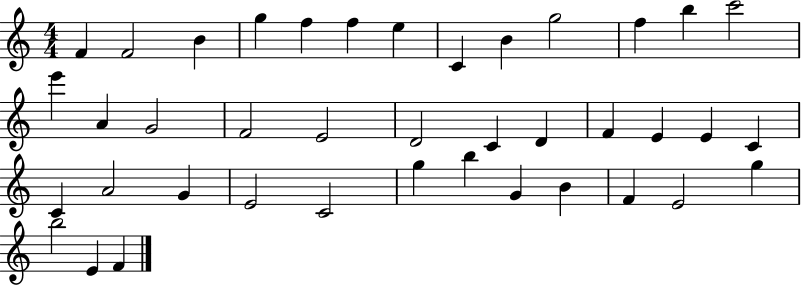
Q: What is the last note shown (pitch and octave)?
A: F4